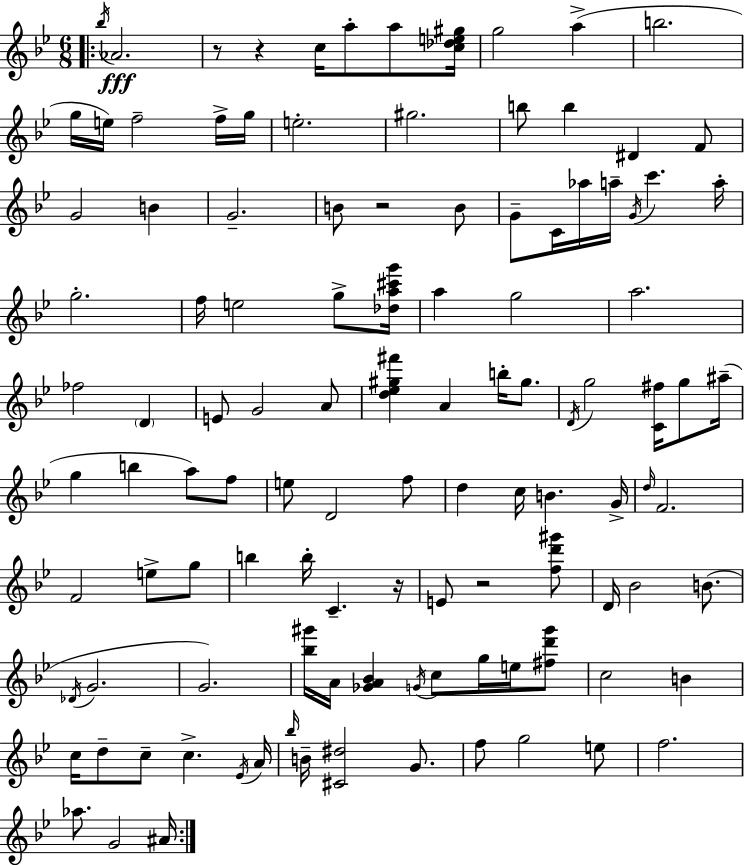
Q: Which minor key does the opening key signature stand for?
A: G minor